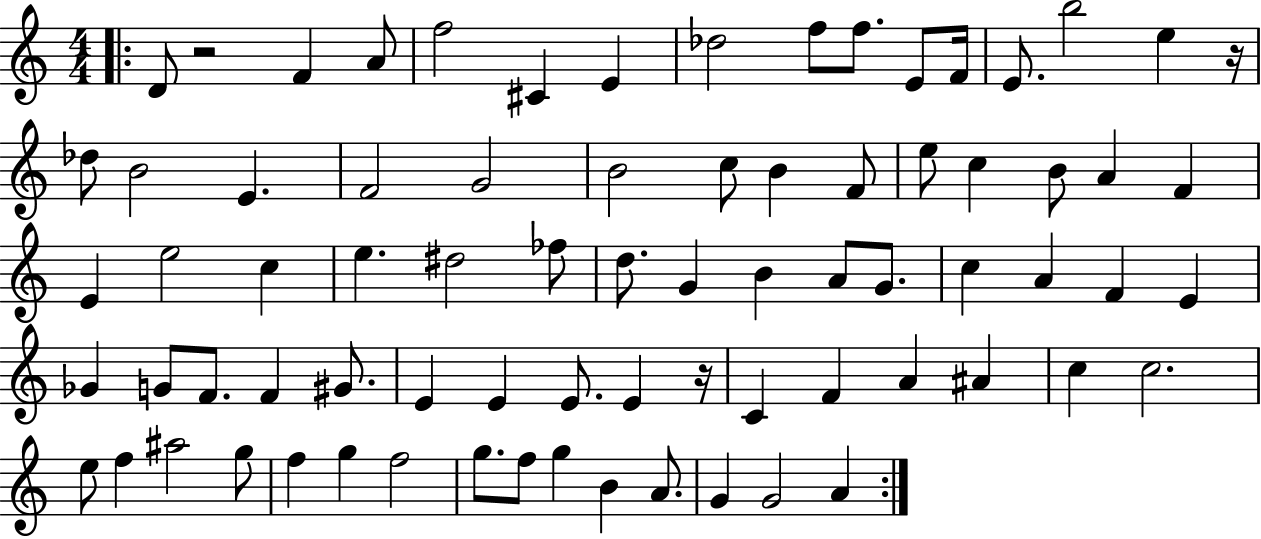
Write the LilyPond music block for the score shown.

{
  \clef treble
  \numericTimeSignature
  \time 4/4
  \key c \major
  \repeat volta 2 { \bar ".|:" d'8 r2 f'4 a'8 | f''2 cis'4 e'4 | des''2 f''8 f''8. e'8 f'16 | e'8. b''2 e''4 r16 | \break des''8 b'2 e'4. | f'2 g'2 | b'2 c''8 b'4 f'8 | e''8 c''4 b'8 a'4 f'4 | \break e'4 e''2 c''4 | e''4. dis''2 fes''8 | d''8. g'4 b'4 a'8 g'8. | c''4 a'4 f'4 e'4 | \break ges'4 g'8 f'8. f'4 gis'8. | e'4 e'4 e'8. e'4 r16 | c'4 f'4 a'4 ais'4 | c''4 c''2. | \break e''8 f''4 ais''2 g''8 | f''4 g''4 f''2 | g''8. f''8 g''4 b'4 a'8. | g'4 g'2 a'4 | \break }
}